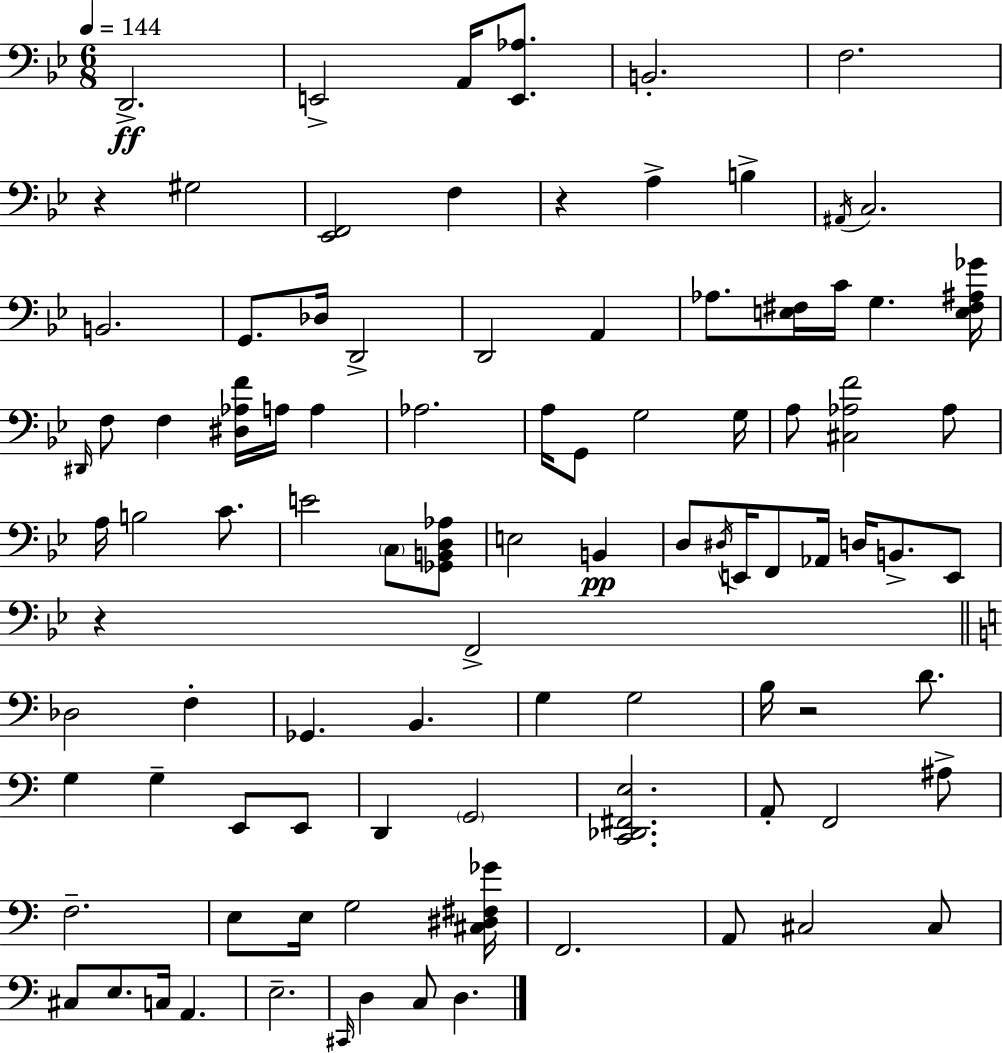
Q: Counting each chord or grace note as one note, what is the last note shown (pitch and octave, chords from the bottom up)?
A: D3